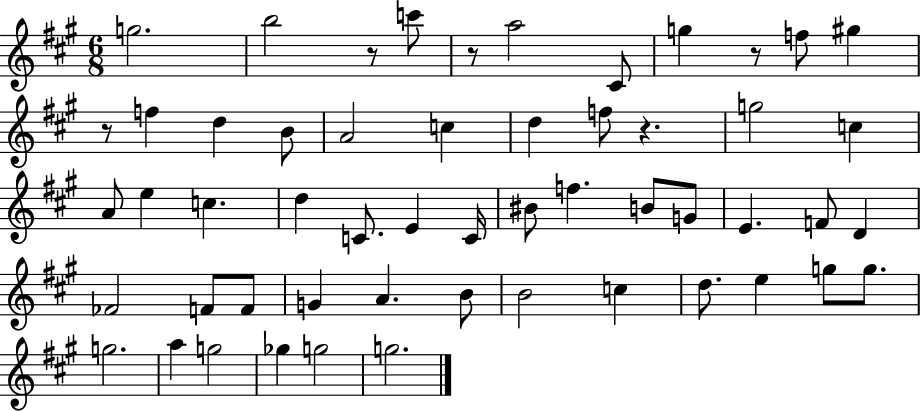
{
  \clef treble
  \numericTimeSignature
  \time 6/8
  \key a \major
  g''2. | b''2 r8 c'''8 | r8 a''2 cis'8 | g''4 r8 f''8 gis''4 | \break r8 f''4 d''4 b'8 | a'2 c''4 | d''4 f''8 r4. | g''2 c''4 | \break a'8 e''4 c''4. | d''4 c'8. e'4 c'16 | bis'8 f''4. b'8 g'8 | e'4. f'8 d'4 | \break fes'2 f'8 f'8 | g'4 a'4. b'8 | b'2 c''4 | d''8. e''4 g''8 g''8. | \break g''2. | a''4 g''2 | ges''4 g''2 | g''2. | \break \bar "|."
}